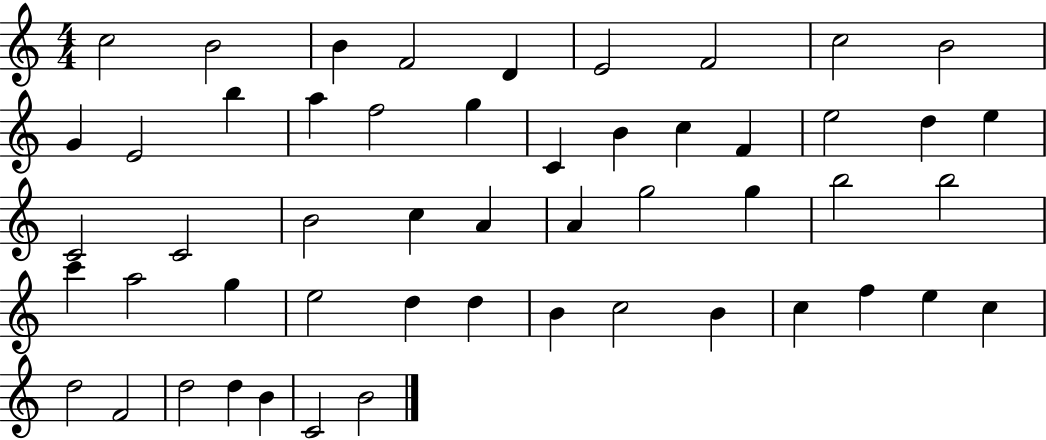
C5/h B4/h B4/q F4/h D4/q E4/h F4/h C5/h B4/h G4/q E4/h B5/q A5/q F5/h G5/q C4/q B4/q C5/q F4/q E5/h D5/q E5/q C4/h C4/h B4/h C5/q A4/q A4/q G5/h G5/q B5/h B5/h C6/q A5/h G5/q E5/h D5/q D5/q B4/q C5/h B4/q C5/q F5/q E5/q C5/q D5/h F4/h D5/h D5/q B4/q C4/h B4/h